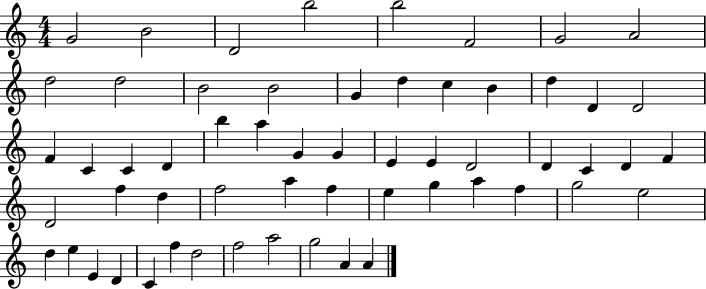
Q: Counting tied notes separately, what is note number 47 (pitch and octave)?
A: D5